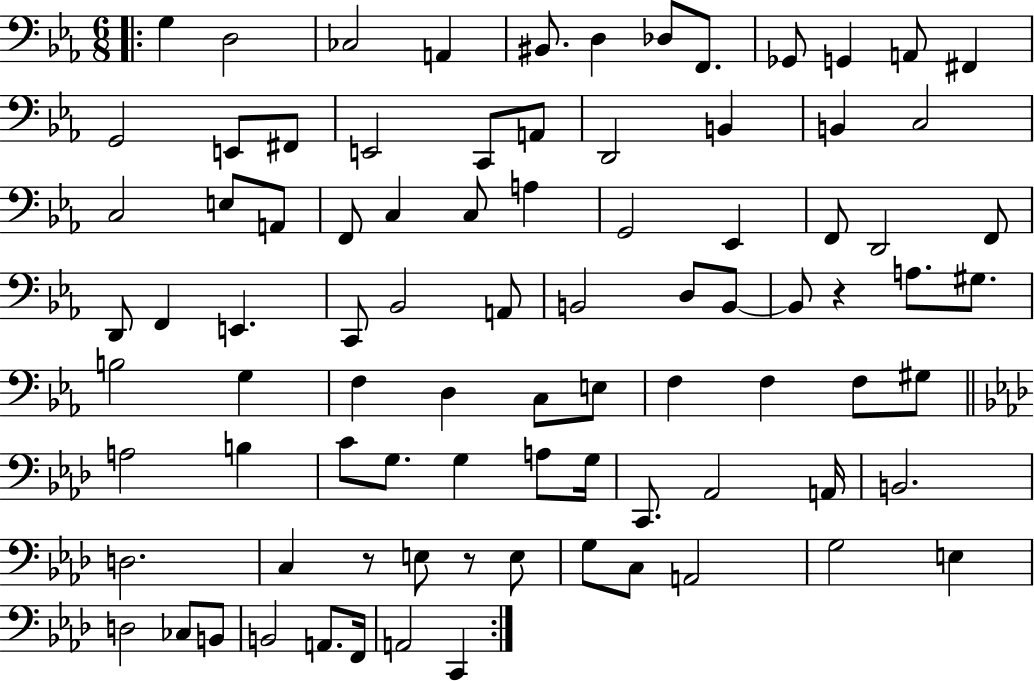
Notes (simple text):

G3/q D3/h Cb3/h A2/q B#2/e. D3/q Db3/e F2/e. Gb2/e G2/q A2/e F#2/q G2/h E2/e F#2/e E2/h C2/e A2/e D2/h B2/q B2/q C3/h C3/h E3/e A2/e F2/e C3/q C3/e A3/q G2/h Eb2/q F2/e D2/h F2/e D2/e F2/q E2/q. C2/e Bb2/h A2/e B2/h D3/e B2/e B2/e R/q A3/e. G#3/e. B3/h G3/q F3/q D3/q C3/e E3/e F3/q F3/q F3/e G#3/e A3/h B3/q C4/e G3/e. G3/q A3/e G3/s C2/e. Ab2/h A2/s B2/h. D3/h. C3/q R/e E3/e R/e E3/e G3/e C3/e A2/h G3/h E3/q D3/h Cb3/e B2/e B2/h A2/e. F2/s A2/h C2/q